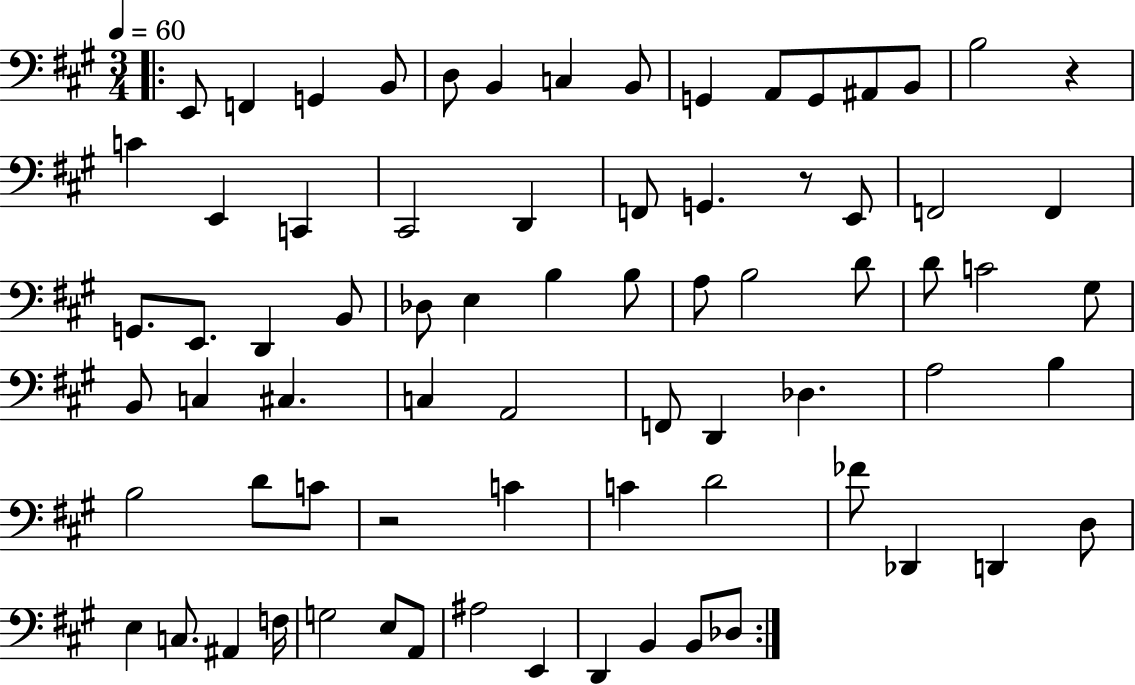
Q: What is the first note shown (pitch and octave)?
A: E2